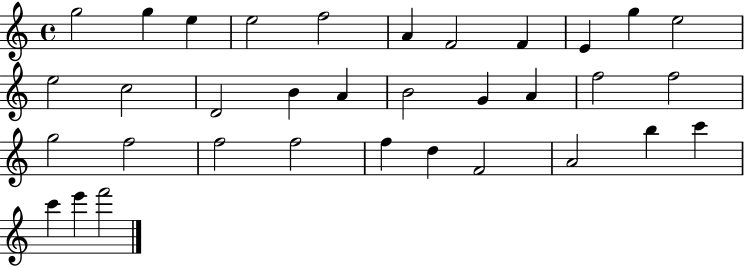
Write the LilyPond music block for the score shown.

{
  \clef treble
  \time 4/4
  \defaultTimeSignature
  \key c \major
  g''2 g''4 e''4 | e''2 f''2 | a'4 f'2 f'4 | e'4 g''4 e''2 | \break e''2 c''2 | d'2 b'4 a'4 | b'2 g'4 a'4 | f''2 f''2 | \break g''2 f''2 | f''2 f''2 | f''4 d''4 f'2 | a'2 b''4 c'''4 | \break c'''4 e'''4 f'''2 | \bar "|."
}